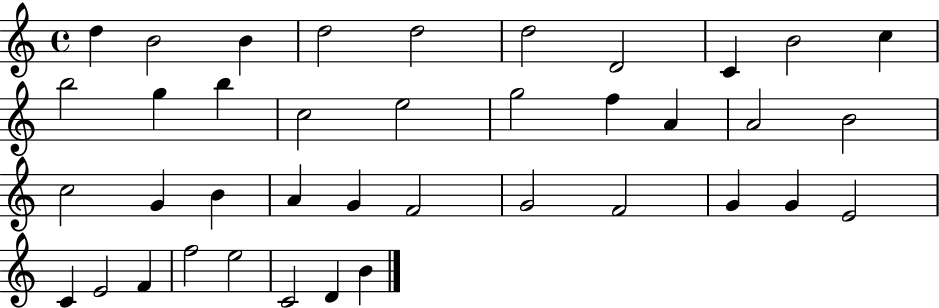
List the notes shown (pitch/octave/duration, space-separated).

D5/q B4/h B4/q D5/h D5/h D5/h D4/h C4/q B4/h C5/q B5/h G5/q B5/q C5/h E5/h G5/h F5/q A4/q A4/h B4/h C5/h G4/q B4/q A4/q G4/q F4/h G4/h F4/h G4/q G4/q E4/h C4/q E4/h F4/q F5/h E5/h C4/h D4/q B4/q